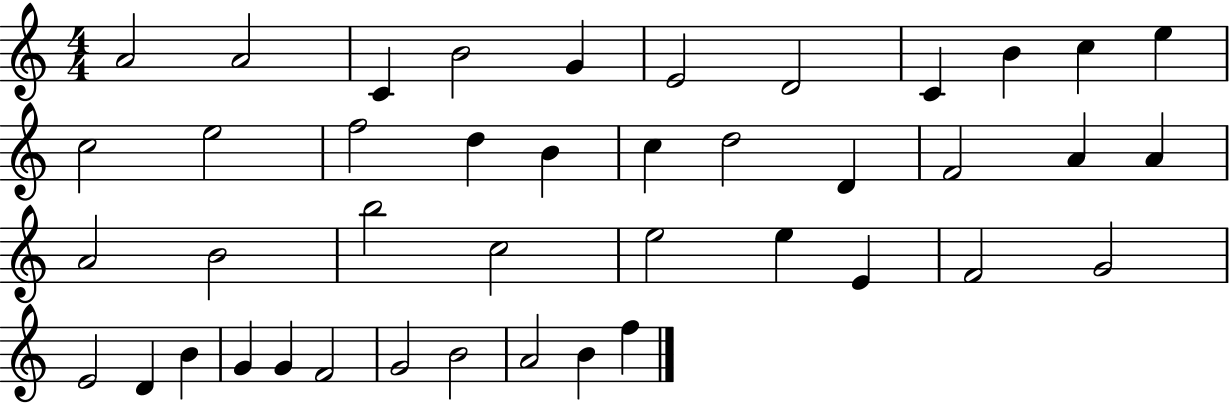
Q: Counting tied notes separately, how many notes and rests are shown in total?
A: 42